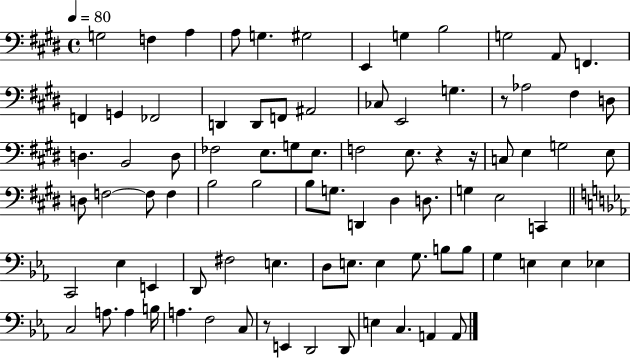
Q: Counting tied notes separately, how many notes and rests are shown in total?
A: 86